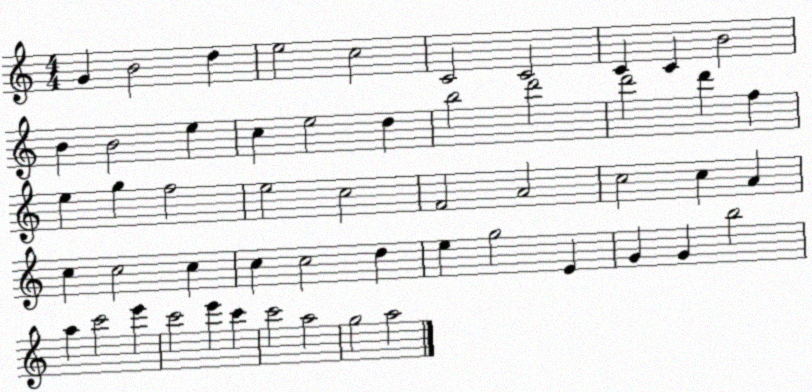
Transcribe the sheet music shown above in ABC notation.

X:1
T:
M:4/4
L:1/8
K:C
G2 B4 d2 | e4 c4 | C4 C4 | C2 C2 B4 |
B2 B4 e2 | c2 e4 d2 | b4 d'4 | d'4 d'2 f2 |
e2 g2 f4 | e4 c4 | F4 A4 | c4 c2 A2 |
c2 c4 c2 | c2 c4 d2 | e2 g4 E2 | G2 G2 b4 |
a2 c'4 e'2 | c'4 e'2 c'2 | c'4 a4 | g4 a4 |]